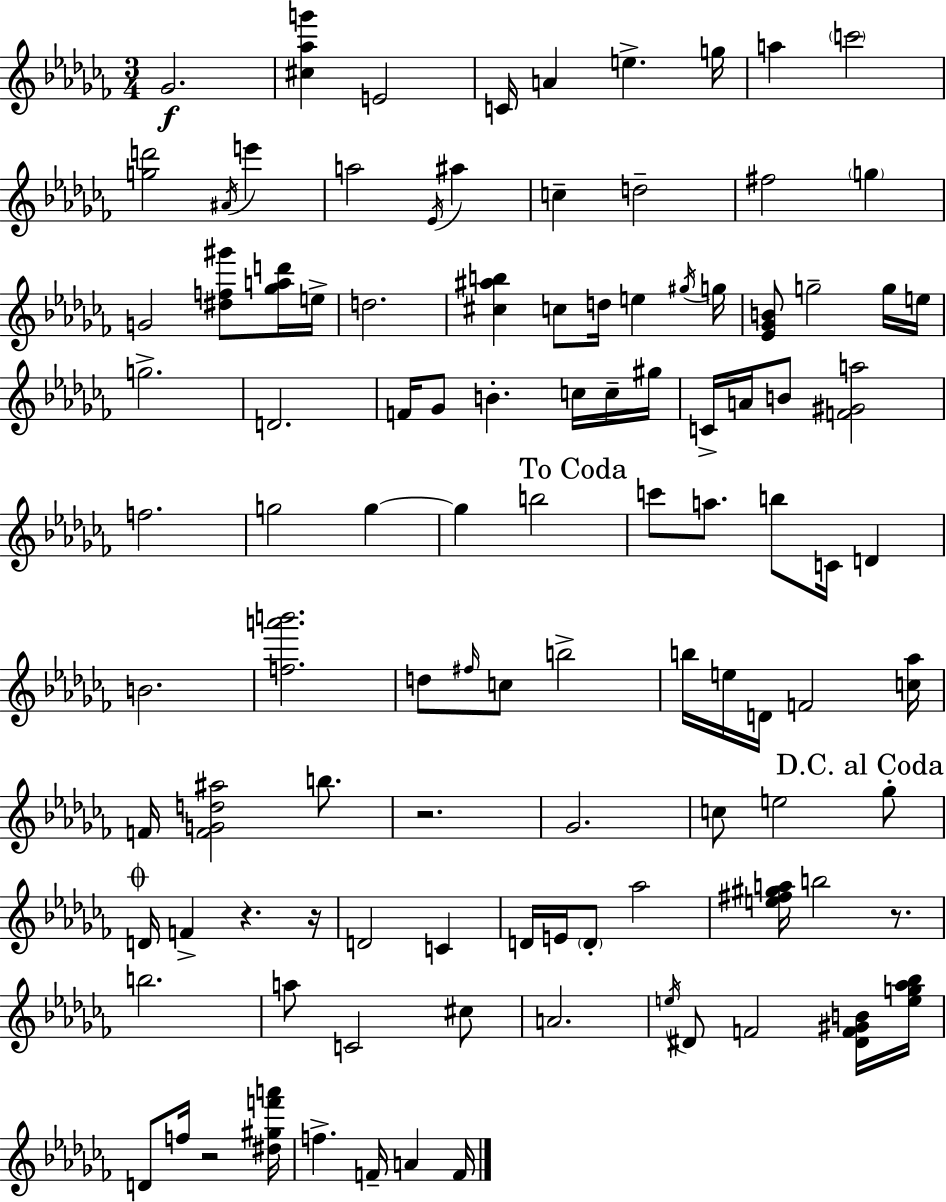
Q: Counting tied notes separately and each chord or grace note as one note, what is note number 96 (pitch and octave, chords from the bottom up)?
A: F5